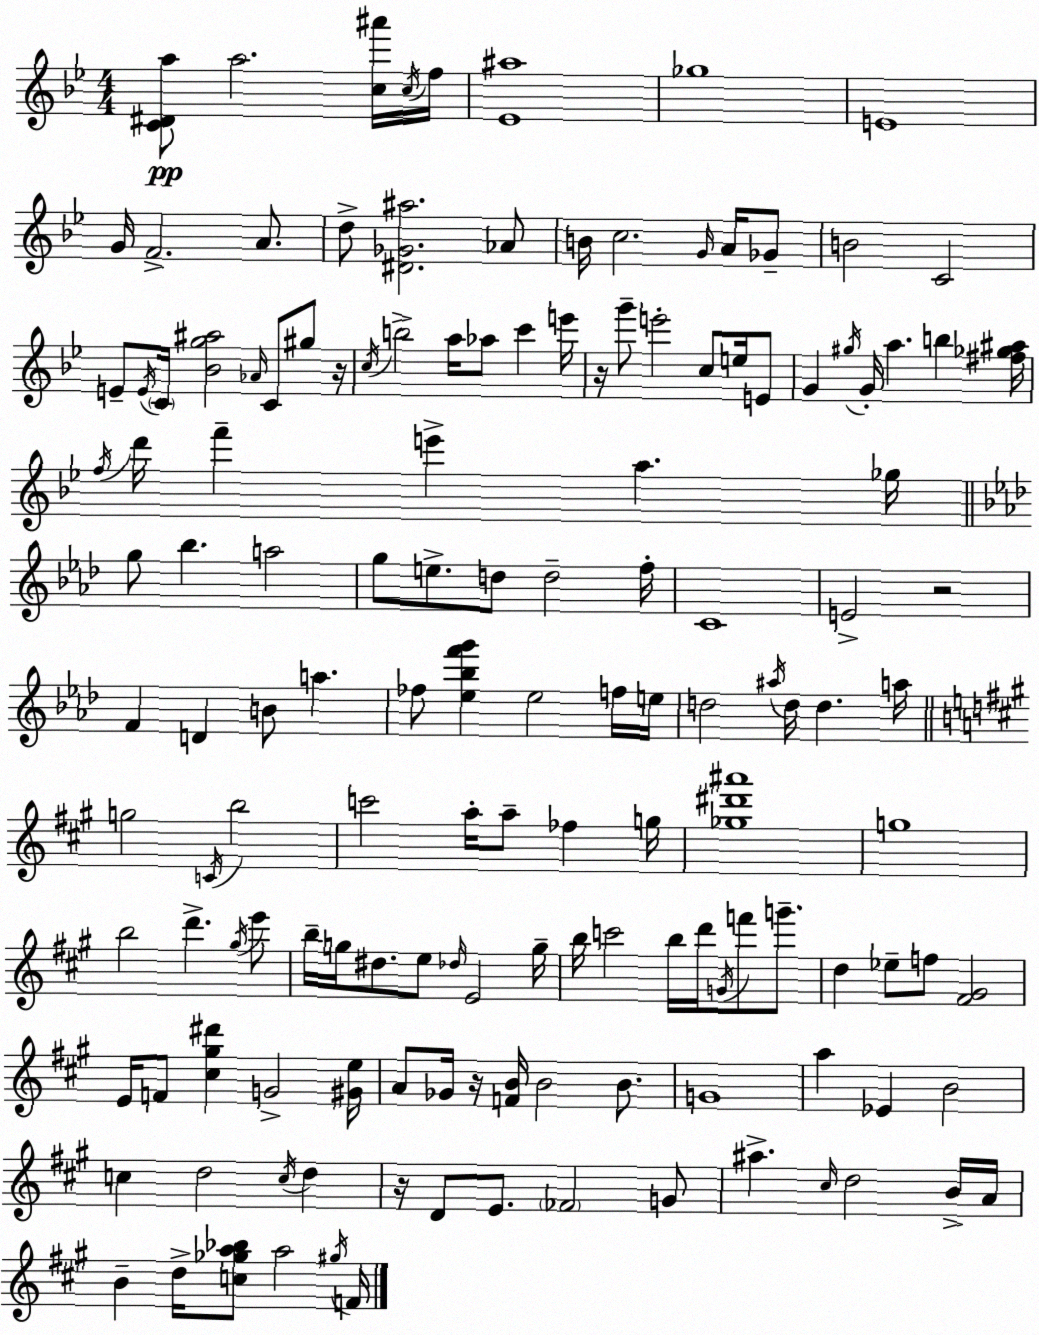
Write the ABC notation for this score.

X:1
T:
M:4/4
L:1/8
K:Gm
!pp![C^Da] a6 [c^a']/2 {/c/2} f/2 | [E^a]8 | _g8 | =E8 |
G/2 !accent!F6 A3/2 | !accent!d [^D_G^a]6 _A | =B/2 c6 {G/2} A/2 !tenuto!_G | =B4 C4 |
!tenuto!=E {/=E/2} C/2 [Bg^a]4 {_A/2} C ^g z/2 | {/c/2} !accent!=b4 a/2 _a c'2 =e'/2 | z/2 !tenuto!g' .=e'4 c =e/2 =E | G2 {/^g/2} .=G/2 a3 =b2 [^f_g^a]/2 |
{/f/2} d'/2 !tenuto!f'2 !accent!=e'2 a3 _g/2 ||
K:Fm
g b3 =a4 | g !accent!=e3/2 =d !tenuto!=d4 .f/2 | C8 | !accent!=E4 z4 |
F2 =D2 =B =a3 | _f [eb=f'g']2 e4 =f/2 =e/2 | =d4 {/^a/2} =d/2 =d3 =a/2 ||
K:A
=g4 {/=C/2} b4 | =c'4 .a/2 !tenuto!a _f2 =g/2 | [_g^d'^a']8 | =g8 |
b4 !accent!d'3 {/g/2} e' | !tenuto!b/2 =g/2 ^d3/2 e {_d/2} E4 !tenuto!=g/2 | b/2 =c'4 b/2 d'/2 {/=G/2} =f' !tenuto!=g'3/2 | d2 !tenuto!_e =f [^FG]4 |
E/2 =F [cg^d']2 !accent!=G4 [^Ge]/2 | A _G/2 z/2 [=FB]/2 B4 B3/2 | =G8 | a2 _E2 B4 |
=c2 d4 {/=c/2} d2 | z/2 D E3/2 _F4 =G | !accent!^a3 {c/2} d4 !accent!B/2 =A/2 | !tenuto!B2 !accent!d/2 [=c_ga_b] a4 {/^g/2} =F/2 |]